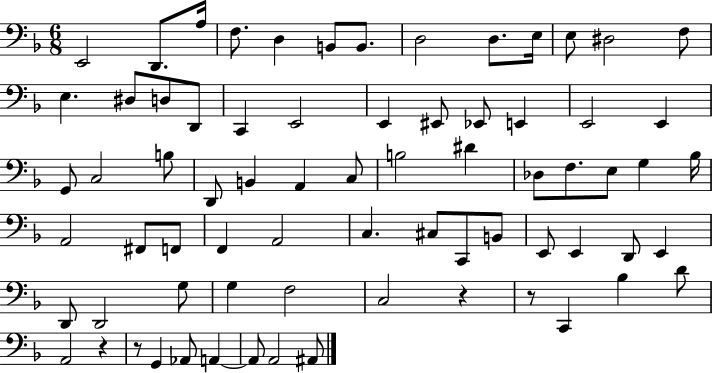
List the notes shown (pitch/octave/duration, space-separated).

E2/h D2/e. A3/s F3/e. D3/q B2/e B2/e. D3/h D3/e. E3/s E3/e D#3/h F3/e E3/q. D#3/e D3/e D2/e C2/q E2/h E2/q E#2/e Eb2/e E2/q E2/h E2/q G2/e C3/h B3/e D2/e B2/q A2/q C3/e B3/h D#4/q Db3/e F3/e. E3/e G3/q Bb3/s A2/h F#2/e F2/e F2/q A2/h C3/q. C#3/e C2/e B2/e E2/e E2/q D2/e E2/q D2/e D2/h G3/e G3/q F3/h C3/h R/q R/e C2/q Bb3/q D4/e A2/h R/q R/e G2/q Ab2/e A2/q A2/e A2/h A#2/e